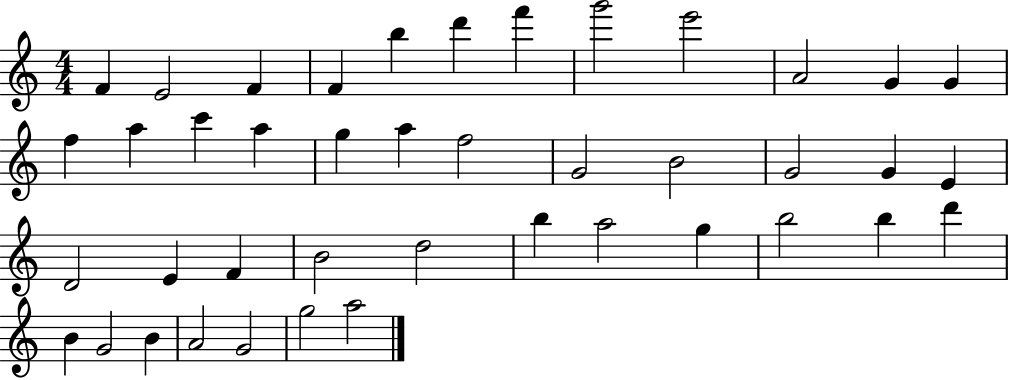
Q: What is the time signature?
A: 4/4